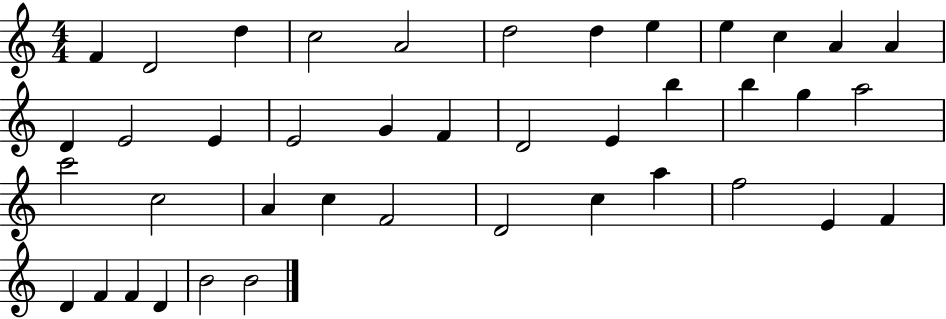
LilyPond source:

{
  \clef treble
  \numericTimeSignature
  \time 4/4
  \key c \major
  f'4 d'2 d''4 | c''2 a'2 | d''2 d''4 e''4 | e''4 c''4 a'4 a'4 | \break d'4 e'2 e'4 | e'2 g'4 f'4 | d'2 e'4 b''4 | b''4 g''4 a''2 | \break c'''2 c''2 | a'4 c''4 f'2 | d'2 c''4 a''4 | f''2 e'4 f'4 | \break d'4 f'4 f'4 d'4 | b'2 b'2 | \bar "|."
}